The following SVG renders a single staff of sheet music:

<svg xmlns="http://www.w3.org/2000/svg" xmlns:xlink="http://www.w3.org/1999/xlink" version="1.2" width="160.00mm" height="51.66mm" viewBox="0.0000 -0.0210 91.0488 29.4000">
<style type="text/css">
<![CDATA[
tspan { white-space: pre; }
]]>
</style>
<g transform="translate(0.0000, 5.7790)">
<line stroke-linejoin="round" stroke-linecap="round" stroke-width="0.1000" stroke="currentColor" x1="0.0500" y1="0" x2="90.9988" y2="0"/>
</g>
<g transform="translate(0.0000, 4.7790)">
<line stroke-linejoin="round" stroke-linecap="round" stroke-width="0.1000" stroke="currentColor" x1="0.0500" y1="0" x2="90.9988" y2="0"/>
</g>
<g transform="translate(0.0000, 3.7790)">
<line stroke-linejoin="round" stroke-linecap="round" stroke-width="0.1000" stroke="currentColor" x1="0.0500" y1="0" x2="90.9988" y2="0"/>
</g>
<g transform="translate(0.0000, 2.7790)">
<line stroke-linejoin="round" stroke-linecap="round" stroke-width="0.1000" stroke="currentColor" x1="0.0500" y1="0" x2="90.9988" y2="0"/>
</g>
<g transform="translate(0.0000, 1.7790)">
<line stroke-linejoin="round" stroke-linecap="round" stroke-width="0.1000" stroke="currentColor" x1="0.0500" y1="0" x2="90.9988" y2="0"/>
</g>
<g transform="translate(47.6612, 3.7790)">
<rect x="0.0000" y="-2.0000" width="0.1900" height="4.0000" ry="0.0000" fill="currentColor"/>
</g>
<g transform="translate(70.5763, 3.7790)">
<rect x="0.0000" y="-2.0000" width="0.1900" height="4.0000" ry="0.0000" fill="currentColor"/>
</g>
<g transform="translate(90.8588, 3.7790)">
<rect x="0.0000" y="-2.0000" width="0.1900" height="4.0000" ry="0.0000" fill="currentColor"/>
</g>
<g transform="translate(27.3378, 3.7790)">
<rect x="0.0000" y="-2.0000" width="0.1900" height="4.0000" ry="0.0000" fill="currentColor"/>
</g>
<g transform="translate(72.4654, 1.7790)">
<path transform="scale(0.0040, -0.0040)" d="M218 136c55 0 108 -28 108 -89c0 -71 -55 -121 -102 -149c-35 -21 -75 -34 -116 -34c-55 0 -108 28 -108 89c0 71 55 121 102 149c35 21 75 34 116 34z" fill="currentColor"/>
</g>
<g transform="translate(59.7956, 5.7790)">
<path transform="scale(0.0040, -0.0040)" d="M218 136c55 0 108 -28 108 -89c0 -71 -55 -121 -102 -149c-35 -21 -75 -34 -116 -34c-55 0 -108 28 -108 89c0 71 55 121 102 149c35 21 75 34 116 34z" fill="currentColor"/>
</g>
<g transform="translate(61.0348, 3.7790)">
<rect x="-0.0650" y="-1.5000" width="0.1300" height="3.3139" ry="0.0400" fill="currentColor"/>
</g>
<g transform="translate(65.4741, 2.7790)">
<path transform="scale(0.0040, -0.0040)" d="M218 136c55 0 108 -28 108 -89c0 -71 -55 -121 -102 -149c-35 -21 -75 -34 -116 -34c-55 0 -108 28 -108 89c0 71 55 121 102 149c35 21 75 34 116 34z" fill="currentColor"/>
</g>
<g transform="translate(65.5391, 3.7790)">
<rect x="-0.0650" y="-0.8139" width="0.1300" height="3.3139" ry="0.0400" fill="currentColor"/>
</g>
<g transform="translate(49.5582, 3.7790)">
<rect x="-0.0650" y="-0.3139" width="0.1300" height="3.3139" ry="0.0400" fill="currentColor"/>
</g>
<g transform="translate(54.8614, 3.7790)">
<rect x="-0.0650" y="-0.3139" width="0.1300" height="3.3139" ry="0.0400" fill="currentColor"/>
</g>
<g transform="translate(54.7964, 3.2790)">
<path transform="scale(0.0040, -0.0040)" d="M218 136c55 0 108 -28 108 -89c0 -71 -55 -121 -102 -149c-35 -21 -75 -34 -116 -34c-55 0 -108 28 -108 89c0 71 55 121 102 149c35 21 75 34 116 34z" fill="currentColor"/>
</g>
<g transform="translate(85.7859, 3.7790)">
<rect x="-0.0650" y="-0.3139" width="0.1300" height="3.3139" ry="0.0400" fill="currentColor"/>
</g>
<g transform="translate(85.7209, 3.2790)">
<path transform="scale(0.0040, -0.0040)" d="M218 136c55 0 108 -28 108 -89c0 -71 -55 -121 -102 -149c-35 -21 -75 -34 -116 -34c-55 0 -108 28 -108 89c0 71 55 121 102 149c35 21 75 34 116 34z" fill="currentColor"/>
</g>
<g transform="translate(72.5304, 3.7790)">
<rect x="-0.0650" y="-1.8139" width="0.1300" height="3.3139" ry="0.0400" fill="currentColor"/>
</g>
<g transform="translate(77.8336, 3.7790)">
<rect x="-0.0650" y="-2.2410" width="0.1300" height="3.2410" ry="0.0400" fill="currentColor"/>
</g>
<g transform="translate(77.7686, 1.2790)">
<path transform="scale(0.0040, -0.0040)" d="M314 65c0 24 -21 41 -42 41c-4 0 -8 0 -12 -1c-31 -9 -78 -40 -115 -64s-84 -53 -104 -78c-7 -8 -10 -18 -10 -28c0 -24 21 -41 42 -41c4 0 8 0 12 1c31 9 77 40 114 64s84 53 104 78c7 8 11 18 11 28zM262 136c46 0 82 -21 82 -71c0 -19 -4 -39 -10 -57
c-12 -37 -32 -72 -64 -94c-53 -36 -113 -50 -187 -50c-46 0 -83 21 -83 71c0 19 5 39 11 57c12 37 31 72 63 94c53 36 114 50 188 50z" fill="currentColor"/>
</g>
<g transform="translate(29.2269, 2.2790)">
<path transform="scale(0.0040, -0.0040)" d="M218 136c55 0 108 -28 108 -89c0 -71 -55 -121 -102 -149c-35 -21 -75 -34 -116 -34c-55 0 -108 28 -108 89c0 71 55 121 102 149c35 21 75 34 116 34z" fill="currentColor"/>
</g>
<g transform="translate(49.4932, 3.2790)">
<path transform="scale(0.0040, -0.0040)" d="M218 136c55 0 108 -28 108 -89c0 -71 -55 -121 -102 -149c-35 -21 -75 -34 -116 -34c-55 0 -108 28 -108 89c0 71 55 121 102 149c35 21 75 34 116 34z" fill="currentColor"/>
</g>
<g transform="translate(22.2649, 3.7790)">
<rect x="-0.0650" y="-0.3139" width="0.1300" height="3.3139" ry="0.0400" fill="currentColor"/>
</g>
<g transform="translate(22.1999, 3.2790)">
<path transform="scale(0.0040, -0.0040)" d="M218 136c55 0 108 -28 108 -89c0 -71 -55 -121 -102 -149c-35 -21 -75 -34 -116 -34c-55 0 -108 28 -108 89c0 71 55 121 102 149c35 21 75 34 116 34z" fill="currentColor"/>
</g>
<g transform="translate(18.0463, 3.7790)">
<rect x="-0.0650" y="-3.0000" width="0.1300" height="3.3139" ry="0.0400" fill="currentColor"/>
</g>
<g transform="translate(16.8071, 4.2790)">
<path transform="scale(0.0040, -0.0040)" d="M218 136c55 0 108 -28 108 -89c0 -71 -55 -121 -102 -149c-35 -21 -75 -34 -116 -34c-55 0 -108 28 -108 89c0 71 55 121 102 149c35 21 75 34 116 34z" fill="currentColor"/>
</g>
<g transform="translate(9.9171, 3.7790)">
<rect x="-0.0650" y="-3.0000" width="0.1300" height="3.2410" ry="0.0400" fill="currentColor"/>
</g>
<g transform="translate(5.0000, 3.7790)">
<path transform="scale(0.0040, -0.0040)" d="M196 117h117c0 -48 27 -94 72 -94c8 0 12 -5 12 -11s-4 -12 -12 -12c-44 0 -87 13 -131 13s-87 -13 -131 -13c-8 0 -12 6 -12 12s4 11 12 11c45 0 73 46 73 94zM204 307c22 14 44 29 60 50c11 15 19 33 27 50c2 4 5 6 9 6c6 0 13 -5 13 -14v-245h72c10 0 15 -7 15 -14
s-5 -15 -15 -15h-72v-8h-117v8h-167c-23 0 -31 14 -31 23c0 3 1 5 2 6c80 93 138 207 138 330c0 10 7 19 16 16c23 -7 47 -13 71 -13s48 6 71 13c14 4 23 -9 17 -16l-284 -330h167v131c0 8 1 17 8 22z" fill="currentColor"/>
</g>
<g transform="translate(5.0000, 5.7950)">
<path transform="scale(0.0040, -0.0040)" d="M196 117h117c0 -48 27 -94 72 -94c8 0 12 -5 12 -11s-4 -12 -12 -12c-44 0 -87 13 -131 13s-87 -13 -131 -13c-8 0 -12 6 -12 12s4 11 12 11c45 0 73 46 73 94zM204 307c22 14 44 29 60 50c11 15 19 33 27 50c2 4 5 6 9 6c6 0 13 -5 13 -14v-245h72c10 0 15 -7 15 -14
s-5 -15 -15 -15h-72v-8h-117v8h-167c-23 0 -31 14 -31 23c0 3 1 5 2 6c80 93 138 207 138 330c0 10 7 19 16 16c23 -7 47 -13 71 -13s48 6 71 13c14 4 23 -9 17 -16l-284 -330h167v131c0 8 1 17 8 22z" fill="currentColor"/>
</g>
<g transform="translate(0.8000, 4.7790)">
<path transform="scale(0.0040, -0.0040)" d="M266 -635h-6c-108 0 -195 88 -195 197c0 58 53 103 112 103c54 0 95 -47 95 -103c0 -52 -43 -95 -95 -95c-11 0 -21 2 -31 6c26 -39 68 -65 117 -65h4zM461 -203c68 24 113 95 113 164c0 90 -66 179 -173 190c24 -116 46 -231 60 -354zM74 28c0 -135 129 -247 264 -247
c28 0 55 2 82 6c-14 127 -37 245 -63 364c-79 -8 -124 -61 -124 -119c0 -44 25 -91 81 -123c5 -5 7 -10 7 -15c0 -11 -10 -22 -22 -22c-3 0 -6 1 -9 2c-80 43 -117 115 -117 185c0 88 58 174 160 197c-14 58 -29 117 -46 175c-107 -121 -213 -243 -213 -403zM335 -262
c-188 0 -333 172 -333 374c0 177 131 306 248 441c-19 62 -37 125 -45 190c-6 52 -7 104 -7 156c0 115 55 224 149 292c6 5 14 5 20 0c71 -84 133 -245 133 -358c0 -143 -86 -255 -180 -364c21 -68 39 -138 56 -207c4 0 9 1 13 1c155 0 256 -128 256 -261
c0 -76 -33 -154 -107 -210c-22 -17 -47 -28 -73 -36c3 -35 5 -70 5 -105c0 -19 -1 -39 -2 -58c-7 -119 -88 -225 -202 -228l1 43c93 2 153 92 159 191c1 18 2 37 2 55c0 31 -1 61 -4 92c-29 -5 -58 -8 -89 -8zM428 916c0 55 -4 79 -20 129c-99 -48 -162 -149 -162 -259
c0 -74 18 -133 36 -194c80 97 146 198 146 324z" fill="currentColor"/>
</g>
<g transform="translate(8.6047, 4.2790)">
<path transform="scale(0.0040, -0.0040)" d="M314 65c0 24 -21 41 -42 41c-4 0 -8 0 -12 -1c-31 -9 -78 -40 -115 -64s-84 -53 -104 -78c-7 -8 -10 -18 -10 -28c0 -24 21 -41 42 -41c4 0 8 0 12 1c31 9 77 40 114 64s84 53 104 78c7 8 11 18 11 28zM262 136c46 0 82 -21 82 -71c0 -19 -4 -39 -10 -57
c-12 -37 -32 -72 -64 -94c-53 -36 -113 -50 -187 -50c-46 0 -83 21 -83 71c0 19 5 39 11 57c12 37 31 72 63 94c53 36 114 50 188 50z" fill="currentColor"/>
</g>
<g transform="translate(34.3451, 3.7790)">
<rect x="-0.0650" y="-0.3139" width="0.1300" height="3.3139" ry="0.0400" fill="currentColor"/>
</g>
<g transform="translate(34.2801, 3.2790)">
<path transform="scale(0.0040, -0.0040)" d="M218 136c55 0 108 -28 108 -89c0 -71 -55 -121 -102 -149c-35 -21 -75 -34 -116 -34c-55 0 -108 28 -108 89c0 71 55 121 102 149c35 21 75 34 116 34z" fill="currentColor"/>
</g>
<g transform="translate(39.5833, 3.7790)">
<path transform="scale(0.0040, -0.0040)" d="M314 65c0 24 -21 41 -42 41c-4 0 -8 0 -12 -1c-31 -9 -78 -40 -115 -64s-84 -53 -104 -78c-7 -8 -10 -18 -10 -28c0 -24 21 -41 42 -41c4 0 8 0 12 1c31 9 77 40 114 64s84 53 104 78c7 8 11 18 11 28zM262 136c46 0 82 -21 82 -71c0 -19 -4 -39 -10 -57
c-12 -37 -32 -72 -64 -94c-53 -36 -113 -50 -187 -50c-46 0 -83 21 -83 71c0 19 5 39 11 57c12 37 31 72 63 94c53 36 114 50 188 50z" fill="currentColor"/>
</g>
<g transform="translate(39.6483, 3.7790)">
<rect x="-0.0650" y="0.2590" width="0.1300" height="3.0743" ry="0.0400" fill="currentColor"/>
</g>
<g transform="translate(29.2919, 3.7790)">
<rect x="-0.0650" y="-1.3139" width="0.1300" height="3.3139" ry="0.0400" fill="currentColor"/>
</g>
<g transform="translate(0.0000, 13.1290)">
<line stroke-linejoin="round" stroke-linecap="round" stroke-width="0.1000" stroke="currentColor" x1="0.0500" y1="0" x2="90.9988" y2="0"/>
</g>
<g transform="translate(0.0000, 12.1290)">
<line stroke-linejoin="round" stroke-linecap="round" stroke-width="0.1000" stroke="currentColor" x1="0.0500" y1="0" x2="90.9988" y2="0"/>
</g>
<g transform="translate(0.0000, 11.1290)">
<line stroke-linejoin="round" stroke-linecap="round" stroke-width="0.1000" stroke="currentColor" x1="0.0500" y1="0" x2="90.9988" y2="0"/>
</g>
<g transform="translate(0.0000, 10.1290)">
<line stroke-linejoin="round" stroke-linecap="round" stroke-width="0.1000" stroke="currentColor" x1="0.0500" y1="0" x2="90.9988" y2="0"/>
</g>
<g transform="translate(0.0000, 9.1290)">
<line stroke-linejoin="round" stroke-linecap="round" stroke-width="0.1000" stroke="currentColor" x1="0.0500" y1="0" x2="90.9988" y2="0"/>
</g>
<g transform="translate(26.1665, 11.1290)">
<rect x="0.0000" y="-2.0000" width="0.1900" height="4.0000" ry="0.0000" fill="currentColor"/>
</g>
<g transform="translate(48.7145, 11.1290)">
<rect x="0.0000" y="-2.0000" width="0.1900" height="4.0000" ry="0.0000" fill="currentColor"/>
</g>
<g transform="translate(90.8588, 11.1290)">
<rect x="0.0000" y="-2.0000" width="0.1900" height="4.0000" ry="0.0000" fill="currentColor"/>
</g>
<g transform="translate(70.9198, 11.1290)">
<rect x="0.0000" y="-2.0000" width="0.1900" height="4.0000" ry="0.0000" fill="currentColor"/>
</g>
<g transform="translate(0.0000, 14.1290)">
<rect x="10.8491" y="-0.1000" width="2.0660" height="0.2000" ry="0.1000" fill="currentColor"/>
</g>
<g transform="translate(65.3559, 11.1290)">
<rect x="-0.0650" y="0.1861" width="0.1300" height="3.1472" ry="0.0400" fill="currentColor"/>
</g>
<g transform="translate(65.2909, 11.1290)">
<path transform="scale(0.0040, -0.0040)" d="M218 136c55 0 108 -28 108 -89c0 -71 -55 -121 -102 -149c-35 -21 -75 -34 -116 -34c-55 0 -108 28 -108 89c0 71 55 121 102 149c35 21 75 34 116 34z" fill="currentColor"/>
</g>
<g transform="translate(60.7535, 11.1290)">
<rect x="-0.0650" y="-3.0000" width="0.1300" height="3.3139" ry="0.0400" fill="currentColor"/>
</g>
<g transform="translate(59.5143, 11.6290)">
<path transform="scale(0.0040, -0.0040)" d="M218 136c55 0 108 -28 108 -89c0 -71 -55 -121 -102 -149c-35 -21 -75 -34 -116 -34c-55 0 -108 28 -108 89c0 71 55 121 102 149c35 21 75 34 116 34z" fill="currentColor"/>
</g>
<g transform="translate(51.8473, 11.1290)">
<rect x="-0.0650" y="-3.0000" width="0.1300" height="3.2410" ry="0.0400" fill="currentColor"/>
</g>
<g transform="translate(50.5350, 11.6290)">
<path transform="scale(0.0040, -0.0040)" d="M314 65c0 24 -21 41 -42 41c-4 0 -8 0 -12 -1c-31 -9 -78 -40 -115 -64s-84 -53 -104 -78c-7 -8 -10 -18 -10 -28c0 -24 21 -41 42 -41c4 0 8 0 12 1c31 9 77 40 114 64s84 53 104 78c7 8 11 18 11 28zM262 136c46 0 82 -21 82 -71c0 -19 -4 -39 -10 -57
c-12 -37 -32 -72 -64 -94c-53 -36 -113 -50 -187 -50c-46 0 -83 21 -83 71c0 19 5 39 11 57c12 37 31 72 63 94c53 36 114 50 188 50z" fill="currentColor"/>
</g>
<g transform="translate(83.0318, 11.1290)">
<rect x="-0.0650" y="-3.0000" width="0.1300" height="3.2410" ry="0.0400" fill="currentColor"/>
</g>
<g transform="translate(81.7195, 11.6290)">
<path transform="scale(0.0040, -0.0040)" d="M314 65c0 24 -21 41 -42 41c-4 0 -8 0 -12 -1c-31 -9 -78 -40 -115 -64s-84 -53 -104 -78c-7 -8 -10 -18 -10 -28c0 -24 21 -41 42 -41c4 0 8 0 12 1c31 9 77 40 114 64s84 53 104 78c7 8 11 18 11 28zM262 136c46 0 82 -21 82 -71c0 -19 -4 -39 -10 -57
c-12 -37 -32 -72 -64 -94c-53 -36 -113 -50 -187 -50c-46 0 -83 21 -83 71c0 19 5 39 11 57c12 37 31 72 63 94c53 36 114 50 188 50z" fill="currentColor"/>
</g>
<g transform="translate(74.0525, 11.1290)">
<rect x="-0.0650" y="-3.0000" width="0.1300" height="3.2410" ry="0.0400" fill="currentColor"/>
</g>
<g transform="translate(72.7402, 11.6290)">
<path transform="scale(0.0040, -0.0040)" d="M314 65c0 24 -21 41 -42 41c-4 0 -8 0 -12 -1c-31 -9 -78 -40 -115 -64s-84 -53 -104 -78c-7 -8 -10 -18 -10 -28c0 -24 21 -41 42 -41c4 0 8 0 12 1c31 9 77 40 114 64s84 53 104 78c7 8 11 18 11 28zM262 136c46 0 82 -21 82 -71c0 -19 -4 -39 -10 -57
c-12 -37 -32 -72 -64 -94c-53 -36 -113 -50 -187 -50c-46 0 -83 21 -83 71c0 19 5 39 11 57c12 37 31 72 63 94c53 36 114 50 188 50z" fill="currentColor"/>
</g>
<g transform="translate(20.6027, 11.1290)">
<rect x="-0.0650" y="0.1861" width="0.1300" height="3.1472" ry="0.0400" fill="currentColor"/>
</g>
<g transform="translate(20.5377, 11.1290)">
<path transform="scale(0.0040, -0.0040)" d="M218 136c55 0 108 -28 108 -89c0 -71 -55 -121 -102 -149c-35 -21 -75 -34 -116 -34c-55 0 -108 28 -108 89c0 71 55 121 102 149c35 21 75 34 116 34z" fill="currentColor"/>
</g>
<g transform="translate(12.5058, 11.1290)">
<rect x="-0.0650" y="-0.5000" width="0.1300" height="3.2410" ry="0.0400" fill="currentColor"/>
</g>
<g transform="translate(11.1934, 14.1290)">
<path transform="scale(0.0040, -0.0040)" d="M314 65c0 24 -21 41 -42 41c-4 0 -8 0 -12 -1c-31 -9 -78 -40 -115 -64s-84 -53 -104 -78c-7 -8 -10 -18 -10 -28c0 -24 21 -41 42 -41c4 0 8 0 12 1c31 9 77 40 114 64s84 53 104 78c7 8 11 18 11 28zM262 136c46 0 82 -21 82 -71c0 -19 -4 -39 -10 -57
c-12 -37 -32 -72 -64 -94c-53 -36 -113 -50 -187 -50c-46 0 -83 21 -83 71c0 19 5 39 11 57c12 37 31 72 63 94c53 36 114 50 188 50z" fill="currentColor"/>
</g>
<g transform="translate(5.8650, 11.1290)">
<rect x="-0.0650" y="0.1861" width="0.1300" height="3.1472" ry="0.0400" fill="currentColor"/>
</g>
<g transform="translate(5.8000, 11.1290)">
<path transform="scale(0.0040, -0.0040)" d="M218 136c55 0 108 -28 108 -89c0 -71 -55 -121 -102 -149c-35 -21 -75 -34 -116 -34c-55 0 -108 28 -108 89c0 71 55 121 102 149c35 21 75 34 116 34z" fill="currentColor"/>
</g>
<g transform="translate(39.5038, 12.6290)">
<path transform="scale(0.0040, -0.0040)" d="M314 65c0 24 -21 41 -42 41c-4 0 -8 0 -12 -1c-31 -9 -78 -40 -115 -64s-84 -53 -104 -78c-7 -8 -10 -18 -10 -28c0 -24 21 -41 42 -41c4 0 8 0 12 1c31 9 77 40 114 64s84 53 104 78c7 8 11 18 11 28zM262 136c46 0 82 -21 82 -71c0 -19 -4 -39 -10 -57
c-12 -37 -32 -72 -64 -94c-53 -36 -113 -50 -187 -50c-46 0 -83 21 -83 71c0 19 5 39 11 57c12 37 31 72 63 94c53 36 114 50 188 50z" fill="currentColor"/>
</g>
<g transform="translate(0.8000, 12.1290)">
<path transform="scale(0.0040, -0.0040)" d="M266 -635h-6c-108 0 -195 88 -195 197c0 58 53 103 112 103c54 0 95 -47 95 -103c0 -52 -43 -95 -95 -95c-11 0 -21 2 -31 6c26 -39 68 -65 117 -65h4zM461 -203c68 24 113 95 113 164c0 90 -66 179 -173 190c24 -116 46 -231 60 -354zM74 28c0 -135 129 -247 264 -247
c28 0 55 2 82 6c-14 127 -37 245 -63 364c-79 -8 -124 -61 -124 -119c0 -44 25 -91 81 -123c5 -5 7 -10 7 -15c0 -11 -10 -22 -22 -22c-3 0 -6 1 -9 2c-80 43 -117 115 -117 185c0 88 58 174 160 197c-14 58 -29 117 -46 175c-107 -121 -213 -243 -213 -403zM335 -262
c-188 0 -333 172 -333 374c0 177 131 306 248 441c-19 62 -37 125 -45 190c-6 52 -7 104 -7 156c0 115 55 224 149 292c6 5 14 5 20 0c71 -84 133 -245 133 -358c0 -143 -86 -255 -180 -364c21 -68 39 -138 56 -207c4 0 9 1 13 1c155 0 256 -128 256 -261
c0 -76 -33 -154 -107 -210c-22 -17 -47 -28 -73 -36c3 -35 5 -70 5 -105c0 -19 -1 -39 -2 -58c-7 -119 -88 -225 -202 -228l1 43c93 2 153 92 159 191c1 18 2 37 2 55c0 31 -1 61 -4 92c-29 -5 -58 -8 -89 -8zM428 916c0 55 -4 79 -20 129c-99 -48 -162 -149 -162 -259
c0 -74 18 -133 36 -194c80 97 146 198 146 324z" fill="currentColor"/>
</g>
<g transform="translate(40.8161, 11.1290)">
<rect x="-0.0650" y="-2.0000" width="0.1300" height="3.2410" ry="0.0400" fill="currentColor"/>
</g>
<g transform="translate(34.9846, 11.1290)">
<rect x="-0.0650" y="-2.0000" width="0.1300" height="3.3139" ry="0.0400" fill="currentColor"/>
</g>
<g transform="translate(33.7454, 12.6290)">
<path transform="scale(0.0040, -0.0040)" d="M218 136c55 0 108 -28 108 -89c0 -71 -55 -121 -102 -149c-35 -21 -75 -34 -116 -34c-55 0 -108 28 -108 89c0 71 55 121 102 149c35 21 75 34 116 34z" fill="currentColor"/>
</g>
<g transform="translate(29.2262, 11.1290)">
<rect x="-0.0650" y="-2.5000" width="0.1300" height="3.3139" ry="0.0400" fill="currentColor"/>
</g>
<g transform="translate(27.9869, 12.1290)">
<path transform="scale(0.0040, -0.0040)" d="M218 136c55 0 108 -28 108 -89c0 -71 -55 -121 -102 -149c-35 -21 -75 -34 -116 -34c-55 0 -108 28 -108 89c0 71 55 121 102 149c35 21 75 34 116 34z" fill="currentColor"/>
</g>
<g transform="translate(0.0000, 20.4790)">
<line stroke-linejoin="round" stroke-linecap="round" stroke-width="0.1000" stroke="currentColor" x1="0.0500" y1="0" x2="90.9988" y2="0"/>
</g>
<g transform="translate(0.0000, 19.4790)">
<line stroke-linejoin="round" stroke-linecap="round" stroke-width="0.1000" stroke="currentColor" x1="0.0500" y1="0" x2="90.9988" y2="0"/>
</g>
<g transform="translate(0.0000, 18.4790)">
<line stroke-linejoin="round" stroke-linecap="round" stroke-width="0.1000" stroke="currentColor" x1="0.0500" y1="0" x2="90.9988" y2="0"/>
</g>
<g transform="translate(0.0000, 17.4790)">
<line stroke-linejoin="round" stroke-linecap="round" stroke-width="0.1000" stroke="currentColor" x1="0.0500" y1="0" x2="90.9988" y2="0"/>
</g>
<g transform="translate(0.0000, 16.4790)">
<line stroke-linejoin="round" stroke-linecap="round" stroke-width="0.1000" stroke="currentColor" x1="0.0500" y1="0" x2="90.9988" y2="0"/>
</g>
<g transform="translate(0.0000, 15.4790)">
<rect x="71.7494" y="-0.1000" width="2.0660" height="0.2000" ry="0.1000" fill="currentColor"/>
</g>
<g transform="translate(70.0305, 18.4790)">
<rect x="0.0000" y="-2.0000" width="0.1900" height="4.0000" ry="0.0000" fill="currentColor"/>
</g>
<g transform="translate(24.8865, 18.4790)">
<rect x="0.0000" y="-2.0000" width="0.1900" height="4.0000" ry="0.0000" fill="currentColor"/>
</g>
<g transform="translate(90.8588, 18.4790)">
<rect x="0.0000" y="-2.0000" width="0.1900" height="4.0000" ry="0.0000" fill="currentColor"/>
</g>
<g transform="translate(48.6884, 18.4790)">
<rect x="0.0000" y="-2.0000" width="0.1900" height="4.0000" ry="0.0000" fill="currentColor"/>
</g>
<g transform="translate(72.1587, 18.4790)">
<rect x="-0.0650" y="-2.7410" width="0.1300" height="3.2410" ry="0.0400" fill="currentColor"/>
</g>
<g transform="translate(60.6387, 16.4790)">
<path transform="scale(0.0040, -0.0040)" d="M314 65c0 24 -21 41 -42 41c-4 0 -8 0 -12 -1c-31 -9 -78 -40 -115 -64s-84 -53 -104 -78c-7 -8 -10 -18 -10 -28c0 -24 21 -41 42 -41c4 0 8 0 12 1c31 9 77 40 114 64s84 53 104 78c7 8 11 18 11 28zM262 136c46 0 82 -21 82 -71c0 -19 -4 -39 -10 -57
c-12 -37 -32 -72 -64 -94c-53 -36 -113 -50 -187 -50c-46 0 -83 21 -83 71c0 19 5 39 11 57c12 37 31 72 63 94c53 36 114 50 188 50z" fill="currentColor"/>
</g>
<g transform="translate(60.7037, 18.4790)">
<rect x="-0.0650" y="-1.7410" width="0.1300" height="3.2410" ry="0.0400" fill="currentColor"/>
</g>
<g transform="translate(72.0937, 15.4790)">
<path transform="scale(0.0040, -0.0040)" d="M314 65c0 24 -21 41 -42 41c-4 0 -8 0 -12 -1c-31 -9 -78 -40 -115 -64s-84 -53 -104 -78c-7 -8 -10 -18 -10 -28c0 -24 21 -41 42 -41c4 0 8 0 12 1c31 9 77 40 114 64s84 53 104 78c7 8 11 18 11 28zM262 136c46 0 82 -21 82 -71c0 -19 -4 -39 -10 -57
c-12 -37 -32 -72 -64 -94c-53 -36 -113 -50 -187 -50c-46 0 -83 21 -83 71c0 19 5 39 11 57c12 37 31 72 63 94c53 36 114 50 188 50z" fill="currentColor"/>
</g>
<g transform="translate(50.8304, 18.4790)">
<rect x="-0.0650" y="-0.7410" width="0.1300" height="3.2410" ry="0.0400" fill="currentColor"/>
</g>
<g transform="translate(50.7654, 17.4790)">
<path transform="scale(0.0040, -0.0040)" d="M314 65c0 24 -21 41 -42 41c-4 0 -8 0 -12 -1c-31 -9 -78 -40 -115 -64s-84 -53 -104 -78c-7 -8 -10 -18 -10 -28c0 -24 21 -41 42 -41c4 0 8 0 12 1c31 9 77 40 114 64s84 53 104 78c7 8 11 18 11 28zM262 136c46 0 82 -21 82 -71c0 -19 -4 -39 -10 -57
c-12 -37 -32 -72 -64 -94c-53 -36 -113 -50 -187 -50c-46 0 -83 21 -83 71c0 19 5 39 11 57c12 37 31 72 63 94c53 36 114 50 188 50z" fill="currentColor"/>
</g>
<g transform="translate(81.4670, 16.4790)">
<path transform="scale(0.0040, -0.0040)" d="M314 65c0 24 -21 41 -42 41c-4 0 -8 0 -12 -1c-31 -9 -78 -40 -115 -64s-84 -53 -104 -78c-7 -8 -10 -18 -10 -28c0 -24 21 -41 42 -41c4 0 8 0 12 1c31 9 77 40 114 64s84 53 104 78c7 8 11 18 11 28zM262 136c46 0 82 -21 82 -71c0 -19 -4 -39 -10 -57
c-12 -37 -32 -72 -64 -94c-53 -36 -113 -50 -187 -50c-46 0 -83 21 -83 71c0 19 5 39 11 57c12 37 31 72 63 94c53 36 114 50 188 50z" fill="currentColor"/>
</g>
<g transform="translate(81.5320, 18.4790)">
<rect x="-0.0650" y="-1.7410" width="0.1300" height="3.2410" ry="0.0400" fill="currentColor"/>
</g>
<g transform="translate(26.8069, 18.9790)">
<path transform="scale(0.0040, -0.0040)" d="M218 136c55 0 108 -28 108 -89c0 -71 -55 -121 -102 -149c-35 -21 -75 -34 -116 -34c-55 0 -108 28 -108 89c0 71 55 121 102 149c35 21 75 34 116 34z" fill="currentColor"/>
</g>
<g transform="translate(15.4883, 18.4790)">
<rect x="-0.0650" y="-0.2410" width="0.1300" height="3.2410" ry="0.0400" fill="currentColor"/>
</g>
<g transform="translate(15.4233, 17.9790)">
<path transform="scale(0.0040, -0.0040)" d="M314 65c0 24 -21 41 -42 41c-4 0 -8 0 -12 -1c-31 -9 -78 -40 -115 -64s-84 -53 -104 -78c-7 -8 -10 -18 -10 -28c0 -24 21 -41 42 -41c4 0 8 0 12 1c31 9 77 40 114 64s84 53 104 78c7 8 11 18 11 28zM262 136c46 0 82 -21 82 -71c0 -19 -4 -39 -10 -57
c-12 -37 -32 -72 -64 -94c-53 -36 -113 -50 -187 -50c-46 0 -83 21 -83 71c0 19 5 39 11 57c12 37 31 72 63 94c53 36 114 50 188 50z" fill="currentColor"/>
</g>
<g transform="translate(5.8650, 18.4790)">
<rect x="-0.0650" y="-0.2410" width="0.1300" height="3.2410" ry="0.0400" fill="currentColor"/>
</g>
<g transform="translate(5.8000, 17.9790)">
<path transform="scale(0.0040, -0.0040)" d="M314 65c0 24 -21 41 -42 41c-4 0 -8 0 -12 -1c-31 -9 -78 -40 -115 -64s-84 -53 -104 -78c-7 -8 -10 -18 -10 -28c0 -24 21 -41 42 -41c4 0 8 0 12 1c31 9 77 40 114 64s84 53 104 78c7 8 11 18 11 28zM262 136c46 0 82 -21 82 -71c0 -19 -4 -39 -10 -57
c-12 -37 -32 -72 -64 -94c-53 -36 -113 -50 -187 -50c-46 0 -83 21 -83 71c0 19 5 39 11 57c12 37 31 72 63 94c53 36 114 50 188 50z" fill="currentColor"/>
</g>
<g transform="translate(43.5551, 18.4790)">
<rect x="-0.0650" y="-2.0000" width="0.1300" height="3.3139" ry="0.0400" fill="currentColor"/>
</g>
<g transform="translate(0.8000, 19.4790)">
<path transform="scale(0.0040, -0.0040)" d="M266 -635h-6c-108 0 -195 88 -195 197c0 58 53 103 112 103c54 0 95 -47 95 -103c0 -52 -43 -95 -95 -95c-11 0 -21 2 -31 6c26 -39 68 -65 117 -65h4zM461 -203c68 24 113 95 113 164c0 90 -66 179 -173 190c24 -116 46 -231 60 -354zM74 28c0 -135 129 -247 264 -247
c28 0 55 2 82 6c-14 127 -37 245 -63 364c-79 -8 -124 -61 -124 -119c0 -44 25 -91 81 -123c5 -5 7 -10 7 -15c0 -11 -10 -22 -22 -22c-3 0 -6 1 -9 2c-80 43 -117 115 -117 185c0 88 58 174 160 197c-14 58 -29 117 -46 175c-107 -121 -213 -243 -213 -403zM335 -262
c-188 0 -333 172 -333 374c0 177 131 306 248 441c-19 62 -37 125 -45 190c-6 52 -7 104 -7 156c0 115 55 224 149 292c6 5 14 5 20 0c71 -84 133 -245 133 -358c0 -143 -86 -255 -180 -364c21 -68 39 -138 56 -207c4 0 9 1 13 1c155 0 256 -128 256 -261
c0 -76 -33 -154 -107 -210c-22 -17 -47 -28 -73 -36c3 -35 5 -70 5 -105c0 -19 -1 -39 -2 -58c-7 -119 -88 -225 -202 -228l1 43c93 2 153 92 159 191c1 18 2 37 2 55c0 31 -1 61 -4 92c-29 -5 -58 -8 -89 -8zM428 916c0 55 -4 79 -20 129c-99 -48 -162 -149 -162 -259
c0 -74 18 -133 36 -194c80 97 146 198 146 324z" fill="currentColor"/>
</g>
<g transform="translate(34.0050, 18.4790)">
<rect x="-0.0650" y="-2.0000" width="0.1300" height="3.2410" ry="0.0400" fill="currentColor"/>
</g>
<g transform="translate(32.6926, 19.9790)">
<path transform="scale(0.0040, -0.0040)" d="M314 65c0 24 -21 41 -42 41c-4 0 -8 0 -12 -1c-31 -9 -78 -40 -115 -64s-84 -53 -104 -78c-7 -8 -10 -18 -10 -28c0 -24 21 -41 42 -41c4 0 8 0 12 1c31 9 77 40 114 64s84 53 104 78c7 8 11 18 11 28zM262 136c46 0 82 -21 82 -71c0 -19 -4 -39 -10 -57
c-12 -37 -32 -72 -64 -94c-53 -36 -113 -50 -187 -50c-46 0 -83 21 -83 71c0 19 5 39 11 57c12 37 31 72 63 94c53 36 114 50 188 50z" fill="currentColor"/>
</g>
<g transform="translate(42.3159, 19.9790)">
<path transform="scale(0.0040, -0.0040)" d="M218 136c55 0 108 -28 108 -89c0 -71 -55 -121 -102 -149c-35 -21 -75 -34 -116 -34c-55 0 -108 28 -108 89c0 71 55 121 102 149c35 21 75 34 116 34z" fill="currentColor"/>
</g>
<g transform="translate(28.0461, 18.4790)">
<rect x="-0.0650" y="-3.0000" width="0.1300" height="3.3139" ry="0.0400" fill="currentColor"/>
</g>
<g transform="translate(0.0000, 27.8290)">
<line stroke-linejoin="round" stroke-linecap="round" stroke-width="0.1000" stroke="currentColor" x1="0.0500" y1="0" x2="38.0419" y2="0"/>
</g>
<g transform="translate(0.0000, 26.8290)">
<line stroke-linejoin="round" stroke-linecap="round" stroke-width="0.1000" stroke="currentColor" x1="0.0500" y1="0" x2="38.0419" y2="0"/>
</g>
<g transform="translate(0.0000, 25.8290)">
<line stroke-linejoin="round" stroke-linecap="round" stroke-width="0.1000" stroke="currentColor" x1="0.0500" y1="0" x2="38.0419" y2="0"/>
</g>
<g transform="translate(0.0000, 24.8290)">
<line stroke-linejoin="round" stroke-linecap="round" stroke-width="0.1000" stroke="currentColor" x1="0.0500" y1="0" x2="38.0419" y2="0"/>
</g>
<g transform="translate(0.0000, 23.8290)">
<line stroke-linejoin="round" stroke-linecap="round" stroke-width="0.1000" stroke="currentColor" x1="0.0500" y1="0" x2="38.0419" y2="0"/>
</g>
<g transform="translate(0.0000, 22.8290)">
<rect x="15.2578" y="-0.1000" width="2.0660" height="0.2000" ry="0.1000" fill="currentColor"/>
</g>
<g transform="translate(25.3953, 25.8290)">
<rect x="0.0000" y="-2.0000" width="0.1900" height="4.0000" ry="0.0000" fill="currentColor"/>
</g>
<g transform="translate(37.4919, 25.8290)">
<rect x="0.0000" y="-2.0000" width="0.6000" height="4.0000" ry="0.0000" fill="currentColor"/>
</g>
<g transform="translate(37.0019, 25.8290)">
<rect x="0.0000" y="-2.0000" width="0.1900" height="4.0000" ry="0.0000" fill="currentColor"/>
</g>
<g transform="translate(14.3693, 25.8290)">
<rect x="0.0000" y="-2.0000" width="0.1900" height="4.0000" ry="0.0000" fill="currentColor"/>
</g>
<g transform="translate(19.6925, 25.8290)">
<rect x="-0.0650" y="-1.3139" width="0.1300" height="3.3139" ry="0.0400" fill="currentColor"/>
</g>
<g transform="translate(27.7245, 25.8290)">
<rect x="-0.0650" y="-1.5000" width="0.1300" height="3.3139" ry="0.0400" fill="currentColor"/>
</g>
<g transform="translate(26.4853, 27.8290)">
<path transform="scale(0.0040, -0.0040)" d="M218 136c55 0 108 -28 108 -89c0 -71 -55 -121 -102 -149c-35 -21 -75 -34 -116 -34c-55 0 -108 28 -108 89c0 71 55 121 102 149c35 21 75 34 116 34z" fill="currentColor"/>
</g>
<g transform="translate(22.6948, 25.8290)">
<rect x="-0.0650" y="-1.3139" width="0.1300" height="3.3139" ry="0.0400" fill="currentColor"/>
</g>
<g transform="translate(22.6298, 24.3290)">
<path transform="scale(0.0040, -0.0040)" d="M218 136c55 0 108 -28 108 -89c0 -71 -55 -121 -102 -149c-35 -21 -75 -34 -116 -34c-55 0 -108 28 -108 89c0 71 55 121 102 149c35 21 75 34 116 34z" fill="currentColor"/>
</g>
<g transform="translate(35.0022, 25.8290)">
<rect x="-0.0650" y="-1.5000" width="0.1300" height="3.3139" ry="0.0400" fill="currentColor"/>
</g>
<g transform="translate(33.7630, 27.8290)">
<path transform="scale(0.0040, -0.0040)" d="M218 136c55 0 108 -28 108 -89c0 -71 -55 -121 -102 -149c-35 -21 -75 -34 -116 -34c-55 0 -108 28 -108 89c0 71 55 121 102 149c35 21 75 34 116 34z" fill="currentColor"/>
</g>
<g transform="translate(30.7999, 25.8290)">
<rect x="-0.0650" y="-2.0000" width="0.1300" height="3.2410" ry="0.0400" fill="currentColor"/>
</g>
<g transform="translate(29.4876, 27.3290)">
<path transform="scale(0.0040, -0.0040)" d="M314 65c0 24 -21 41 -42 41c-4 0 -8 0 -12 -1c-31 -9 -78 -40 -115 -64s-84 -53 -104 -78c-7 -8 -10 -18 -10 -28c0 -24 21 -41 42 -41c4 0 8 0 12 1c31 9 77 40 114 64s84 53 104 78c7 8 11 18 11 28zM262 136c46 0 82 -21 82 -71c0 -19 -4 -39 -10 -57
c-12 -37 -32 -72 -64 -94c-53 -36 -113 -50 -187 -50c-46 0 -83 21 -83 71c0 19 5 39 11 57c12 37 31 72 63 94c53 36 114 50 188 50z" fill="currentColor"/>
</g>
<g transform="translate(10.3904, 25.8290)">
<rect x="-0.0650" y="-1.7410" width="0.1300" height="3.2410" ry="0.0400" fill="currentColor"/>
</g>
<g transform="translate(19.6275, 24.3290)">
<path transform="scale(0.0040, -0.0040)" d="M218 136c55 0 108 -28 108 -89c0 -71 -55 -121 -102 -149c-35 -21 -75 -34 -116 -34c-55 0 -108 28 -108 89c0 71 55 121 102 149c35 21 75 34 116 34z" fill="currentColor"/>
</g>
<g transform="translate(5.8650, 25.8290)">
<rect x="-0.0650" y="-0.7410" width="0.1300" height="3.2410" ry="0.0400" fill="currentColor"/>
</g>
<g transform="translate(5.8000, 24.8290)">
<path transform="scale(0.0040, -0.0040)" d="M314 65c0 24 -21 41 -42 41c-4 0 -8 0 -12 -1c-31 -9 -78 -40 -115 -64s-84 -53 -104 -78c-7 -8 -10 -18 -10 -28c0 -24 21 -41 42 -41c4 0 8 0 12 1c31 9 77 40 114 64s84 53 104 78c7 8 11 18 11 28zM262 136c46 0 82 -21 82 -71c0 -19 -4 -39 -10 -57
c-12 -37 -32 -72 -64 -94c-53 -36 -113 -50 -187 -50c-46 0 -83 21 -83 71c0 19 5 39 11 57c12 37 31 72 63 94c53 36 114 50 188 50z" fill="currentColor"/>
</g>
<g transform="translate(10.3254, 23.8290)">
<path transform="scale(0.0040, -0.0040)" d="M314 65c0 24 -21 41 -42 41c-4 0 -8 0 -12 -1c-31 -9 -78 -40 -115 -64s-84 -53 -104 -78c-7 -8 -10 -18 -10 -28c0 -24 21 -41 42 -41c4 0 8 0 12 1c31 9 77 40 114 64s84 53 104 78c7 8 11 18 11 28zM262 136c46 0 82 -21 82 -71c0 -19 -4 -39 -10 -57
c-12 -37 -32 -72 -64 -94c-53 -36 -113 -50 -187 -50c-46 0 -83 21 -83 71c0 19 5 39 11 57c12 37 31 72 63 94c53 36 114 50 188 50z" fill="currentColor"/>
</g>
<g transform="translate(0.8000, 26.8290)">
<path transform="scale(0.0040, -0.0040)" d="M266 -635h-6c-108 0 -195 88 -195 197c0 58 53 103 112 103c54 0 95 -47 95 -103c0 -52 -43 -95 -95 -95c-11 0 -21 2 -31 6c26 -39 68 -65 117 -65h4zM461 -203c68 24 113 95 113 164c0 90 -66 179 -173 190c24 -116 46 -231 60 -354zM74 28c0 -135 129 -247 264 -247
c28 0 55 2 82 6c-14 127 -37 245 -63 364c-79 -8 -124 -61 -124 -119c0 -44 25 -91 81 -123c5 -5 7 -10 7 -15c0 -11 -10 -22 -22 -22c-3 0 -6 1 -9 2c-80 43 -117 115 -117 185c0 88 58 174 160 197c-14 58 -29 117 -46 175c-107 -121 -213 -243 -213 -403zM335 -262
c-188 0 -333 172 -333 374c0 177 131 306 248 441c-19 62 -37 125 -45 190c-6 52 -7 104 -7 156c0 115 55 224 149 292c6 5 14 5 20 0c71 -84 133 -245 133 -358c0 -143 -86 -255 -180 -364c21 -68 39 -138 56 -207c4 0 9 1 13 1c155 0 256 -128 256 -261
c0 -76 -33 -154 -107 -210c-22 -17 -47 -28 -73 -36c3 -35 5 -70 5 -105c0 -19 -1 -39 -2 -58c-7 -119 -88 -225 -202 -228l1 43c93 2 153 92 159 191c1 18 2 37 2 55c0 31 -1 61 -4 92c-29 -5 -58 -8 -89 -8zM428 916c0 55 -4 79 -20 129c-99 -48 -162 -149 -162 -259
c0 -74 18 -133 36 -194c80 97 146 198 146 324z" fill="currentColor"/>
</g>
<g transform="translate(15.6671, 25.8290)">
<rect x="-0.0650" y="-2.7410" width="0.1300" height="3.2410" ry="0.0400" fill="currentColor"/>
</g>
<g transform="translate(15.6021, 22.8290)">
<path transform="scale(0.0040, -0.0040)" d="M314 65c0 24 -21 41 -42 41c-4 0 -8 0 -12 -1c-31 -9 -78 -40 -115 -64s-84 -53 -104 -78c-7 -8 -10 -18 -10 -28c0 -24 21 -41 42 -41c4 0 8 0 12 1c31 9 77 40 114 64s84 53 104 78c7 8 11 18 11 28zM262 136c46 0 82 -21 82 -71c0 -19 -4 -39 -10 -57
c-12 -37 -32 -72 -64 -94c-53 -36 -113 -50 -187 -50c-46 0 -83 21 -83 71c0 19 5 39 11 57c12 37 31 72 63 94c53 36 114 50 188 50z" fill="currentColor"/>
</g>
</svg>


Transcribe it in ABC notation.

X:1
T:
M:4/4
L:1/8
K:C
A4 A2 c2 | e2 c2 B4 | c2 c2 E2 d2 | f2 g4 c2 |
B2 C4 B2 | G2 F2 F4 | A4 A2 B2 | A4 A4 |
c4 c4 | A2 F4 F2 | d4 f4 | a4 f4 |
d4 f4 | a4 e2 e2 | E2 F4 E2 |]